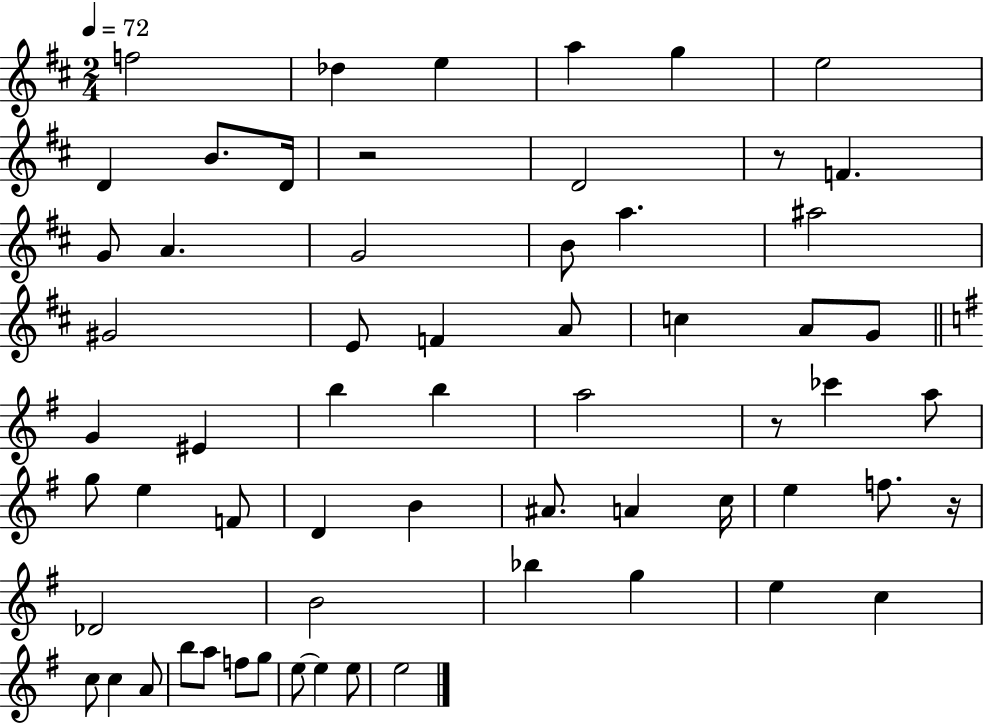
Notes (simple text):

F5/h Db5/q E5/q A5/q G5/q E5/h D4/q B4/e. D4/s R/h D4/h R/e F4/q. G4/e A4/q. G4/h B4/e A5/q. A#5/h G#4/h E4/e F4/q A4/e C5/q A4/e G4/e G4/q E#4/q B5/q B5/q A5/h R/e Cb6/q A5/e G5/e E5/q F4/e D4/q B4/q A#4/e. A4/q C5/s E5/q F5/e. R/s Db4/h B4/h Bb5/q G5/q E5/q C5/q C5/e C5/q A4/e B5/e A5/e F5/e G5/e E5/e E5/q E5/e E5/h